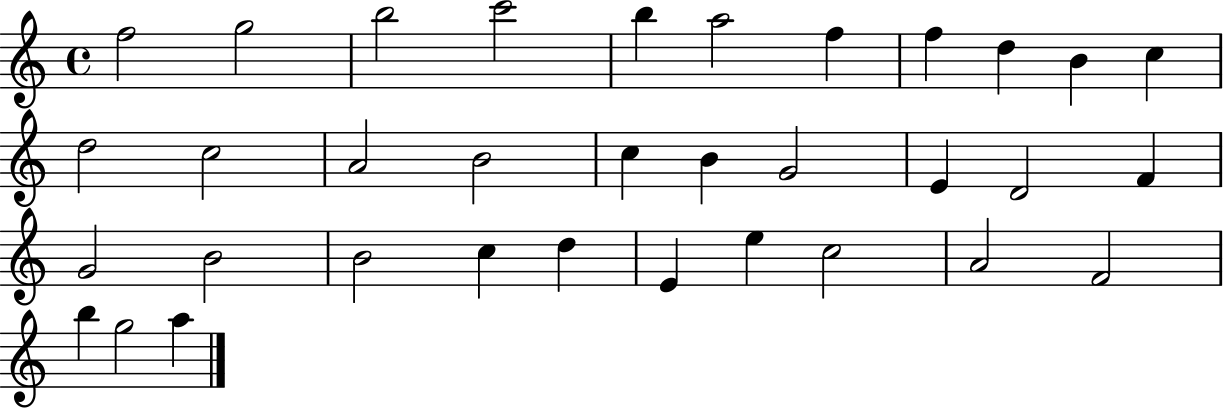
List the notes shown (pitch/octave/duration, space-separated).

F5/h G5/h B5/h C6/h B5/q A5/h F5/q F5/q D5/q B4/q C5/q D5/h C5/h A4/h B4/h C5/q B4/q G4/h E4/q D4/h F4/q G4/h B4/h B4/h C5/q D5/q E4/q E5/q C5/h A4/h F4/h B5/q G5/h A5/q